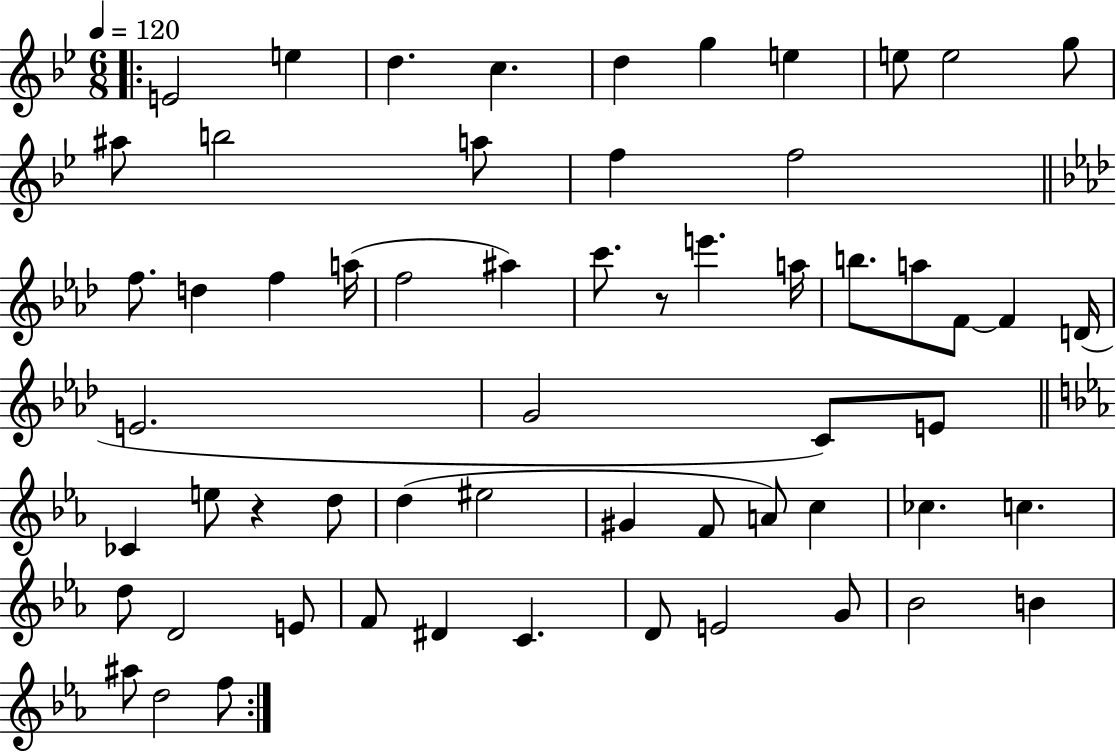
E4/h E5/q D5/q. C5/q. D5/q G5/q E5/q E5/e E5/h G5/e A#5/e B5/h A5/e F5/q F5/h F5/e. D5/q F5/q A5/s F5/h A#5/q C6/e. R/e E6/q. A5/s B5/e. A5/e F4/e F4/q D4/s E4/h. G4/h C4/e E4/e Cb4/q E5/e R/q D5/e D5/q E#5/h G#4/q F4/e A4/e C5/q Cb5/q. C5/q. D5/e D4/h E4/e F4/e D#4/q C4/q. D4/e E4/h G4/e Bb4/h B4/q A#5/e D5/h F5/e